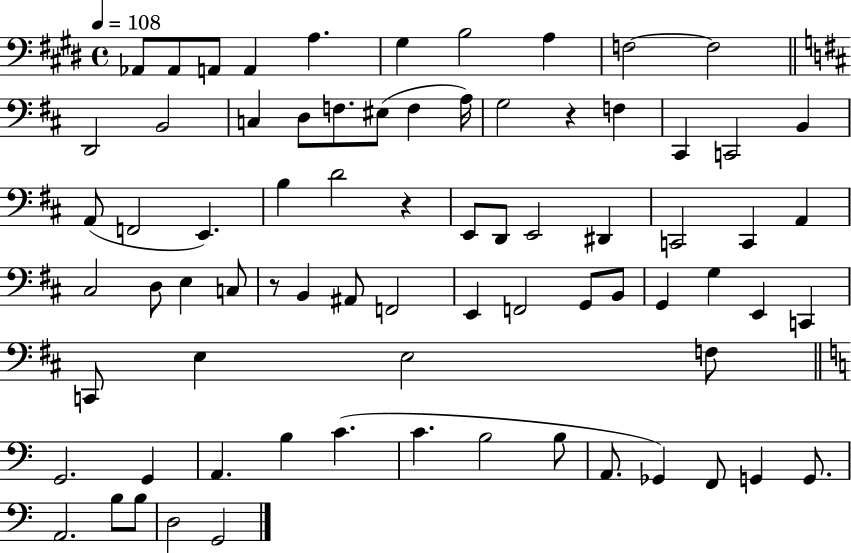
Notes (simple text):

Ab2/e Ab2/e A2/e A2/q A3/q. G#3/q B3/h A3/q F3/h F3/h D2/h B2/h C3/q D3/e F3/e. E#3/e F3/q A3/s G3/h R/q F3/q C#2/q C2/h B2/q A2/e F2/h E2/q. B3/q D4/h R/q E2/e D2/e E2/h D#2/q C2/h C2/q A2/q C#3/h D3/e E3/q C3/e R/e B2/q A#2/e F2/h E2/q F2/h G2/e B2/e G2/q G3/q E2/q C2/q C2/e E3/q E3/h F3/e G2/h. G2/q A2/q. B3/q C4/q. C4/q. B3/h B3/e A2/e. Gb2/q F2/e G2/q G2/e. A2/h. B3/e B3/e D3/h G2/h